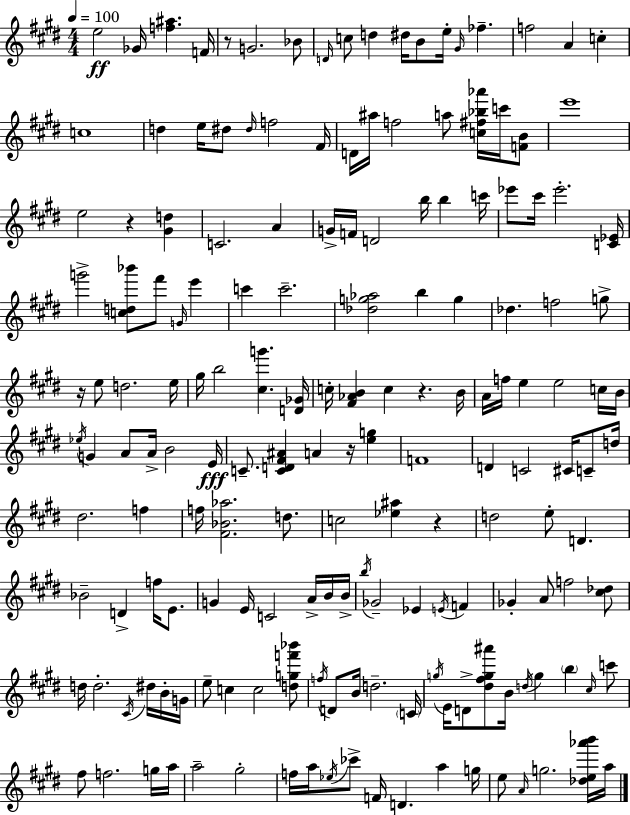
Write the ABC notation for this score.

X:1
T:
M:4/4
L:1/8
Q:1/4=100
K:E
!ff!e4 _G/2 [=f^a]3 =F/2 | z =G6 _B | {=D/2} =c =d2 ^d/2 B .e/2 {G/2} !tenuto!_f3 | =f4 A2 .=c2 |
=c8 | =d2 e/2 ^d {^d/2} =f4 ^F/2 | =D/2 ^a/2 =f4 =a [=c^f_b_a']/2 =c'/2 [=F=B] | e'8 |
e4 z2 [G=d]2 | =C6 A2 | !accent!=G/2 =F/2 =D4 b/2 b2 =c'/2 | _e' c'/2 ._e'6 [=C_E]/2 |
!accent!=g'4 [=c=d_b'] f' {=G/2} e'2 | =c'2 !tenuto!=c'6 | [_d=g_a]4 b2 =g2 | _d3 =f4 !accent!=g |
z/2 e =d6 e/2 | g/2 b4 [c=g']3 [=D_G]/2 | .=c/2 [F_AB]2 =c2 z3 B/2 | A/2 =f/2 e2 e4 =c/2 B/2 |
{/_e/2} =G2 A !accent!A/2 B4 !fff!=E/2 | !tenuto!=C3/2 [=C=DF^A]2 =A2 z/2 [e=g]2 | =F8 | =D2 =C4 ^C/2 !tenuto!=C =d/2 |
d6 =f2 | =f/2 [^F_B_a]6 =d3/2 | =c4 [_e^a]2 z2 | =d4 .e =D3 |
!tenuto!_B4 !accent!=D2 =f/2 E3/2 | =G2 E/2 =C4 !accent!A/2 B/2 !accent!B/2 | {/b/2} !tenuto!_G4 _E2 {/=E/2} =F2 | ._G2 A =f4 [c_d] |
=d/2 .=d6 {/C/2} ^d/2 .B/2 =G/2 | !tenuto!e =c2 =c4 [=d=g=f'_b'] | {/=f/2} =D B/2 !tenuto!=d6 =C/2 | {/=g/2} E/2 !accent!=D [^df=g^a'] B/2 {/=d/2} =g2 b2 {c/2} =c' |
f =f6 =g/2 a/2 | !tenuto!a4 .g4 | =f/2 a/2 {/_e/2} !accent!_c' =F/2 =D3 a2 =g/2 | e {A/2} =g6 [_de_a'b']/2 =a/2 |]